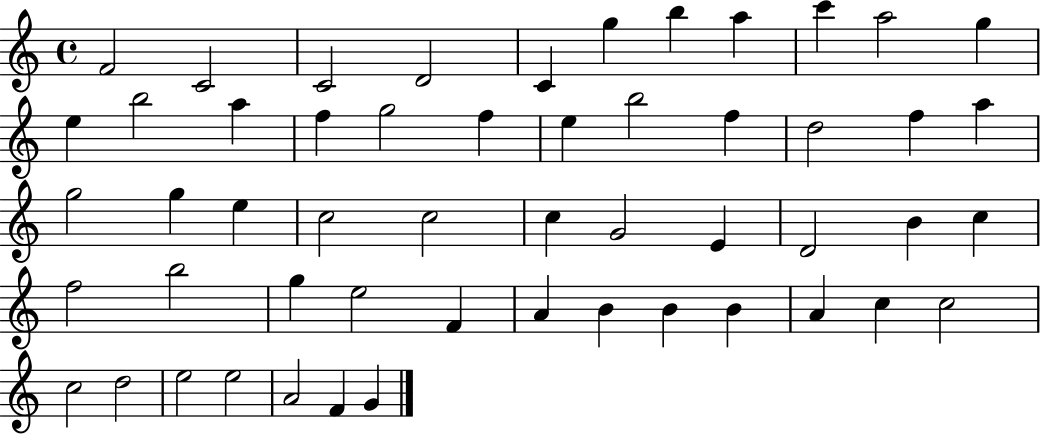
{
  \clef treble
  \time 4/4
  \defaultTimeSignature
  \key c \major
  f'2 c'2 | c'2 d'2 | c'4 g''4 b''4 a''4 | c'''4 a''2 g''4 | \break e''4 b''2 a''4 | f''4 g''2 f''4 | e''4 b''2 f''4 | d''2 f''4 a''4 | \break g''2 g''4 e''4 | c''2 c''2 | c''4 g'2 e'4 | d'2 b'4 c''4 | \break f''2 b''2 | g''4 e''2 f'4 | a'4 b'4 b'4 b'4 | a'4 c''4 c''2 | \break c''2 d''2 | e''2 e''2 | a'2 f'4 g'4 | \bar "|."
}